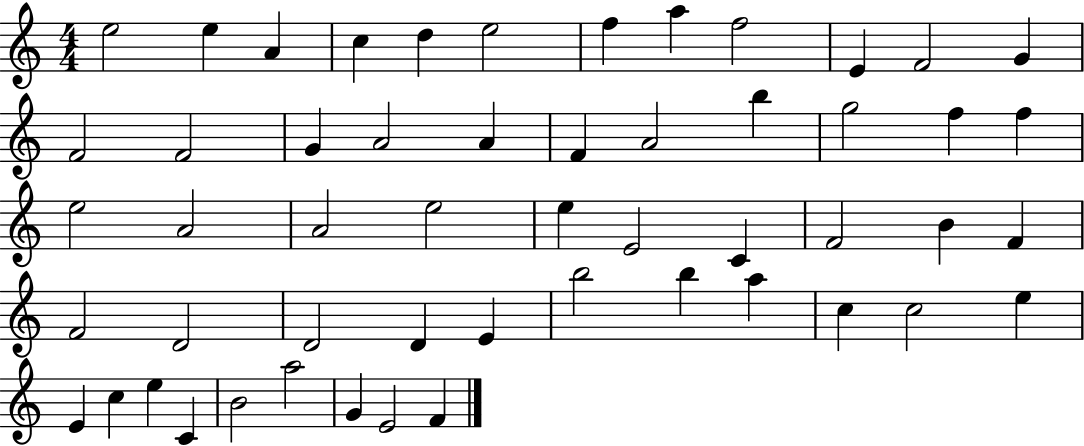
{
  \clef treble
  \numericTimeSignature
  \time 4/4
  \key c \major
  e''2 e''4 a'4 | c''4 d''4 e''2 | f''4 a''4 f''2 | e'4 f'2 g'4 | \break f'2 f'2 | g'4 a'2 a'4 | f'4 a'2 b''4 | g''2 f''4 f''4 | \break e''2 a'2 | a'2 e''2 | e''4 e'2 c'4 | f'2 b'4 f'4 | \break f'2 d'2 | d'2 d'4 e'4 | b''2 b''4 a''4 | c''4 c''2 e''4 | \break e'4 c''4 e''4 c'4 | b'2 a''2 | g'4 e'2 f'4 | \bar "|."
}